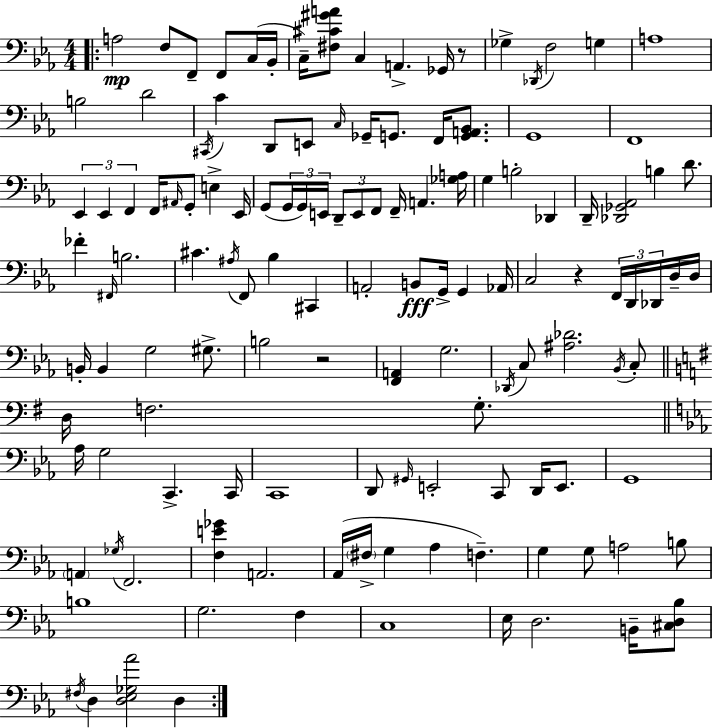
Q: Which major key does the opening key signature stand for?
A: Eb major